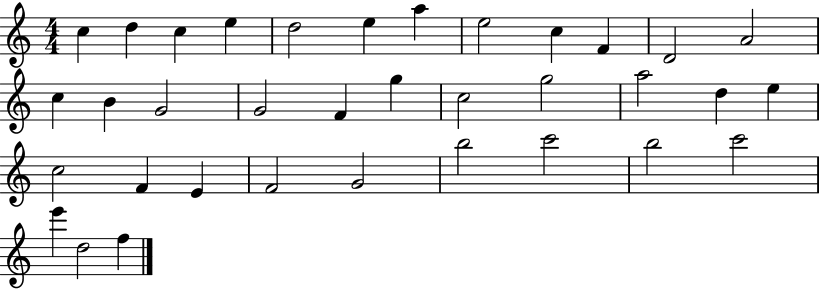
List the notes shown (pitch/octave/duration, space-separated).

C5/q D5/q C5/q E5/q D5/h E5/q A5/q E5/h C5/q F4/q D4/h A4/h C5/q B4/q G4/h G4/h F4/q G5/q C5/h G5/h A5/h D5/q E5/q C5/h F4/q E4/q F4/h G4/h B5/h C6/h B5/h C6/h E6/q D5/h F5/q